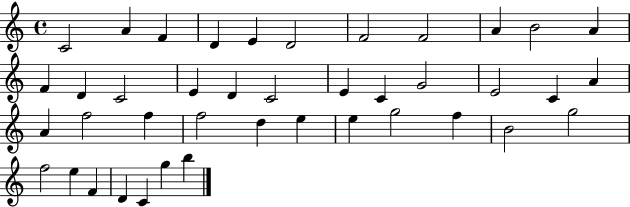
X:1
T:
M:C
L:1/8
K:C
C4 A2 F2 | D2 E2 D4 | F4 F4 | A2 B4 A2 |
F2 D2 C4 | E2 D2 C4 | E2 C2 G4 | E4 C2 A2 |
A2 f4 f2 | f4 d2 e2 | e2 g4 f2 | B4 g4 |
f4 e2 F2 | D2 C2 g2 b2 |]